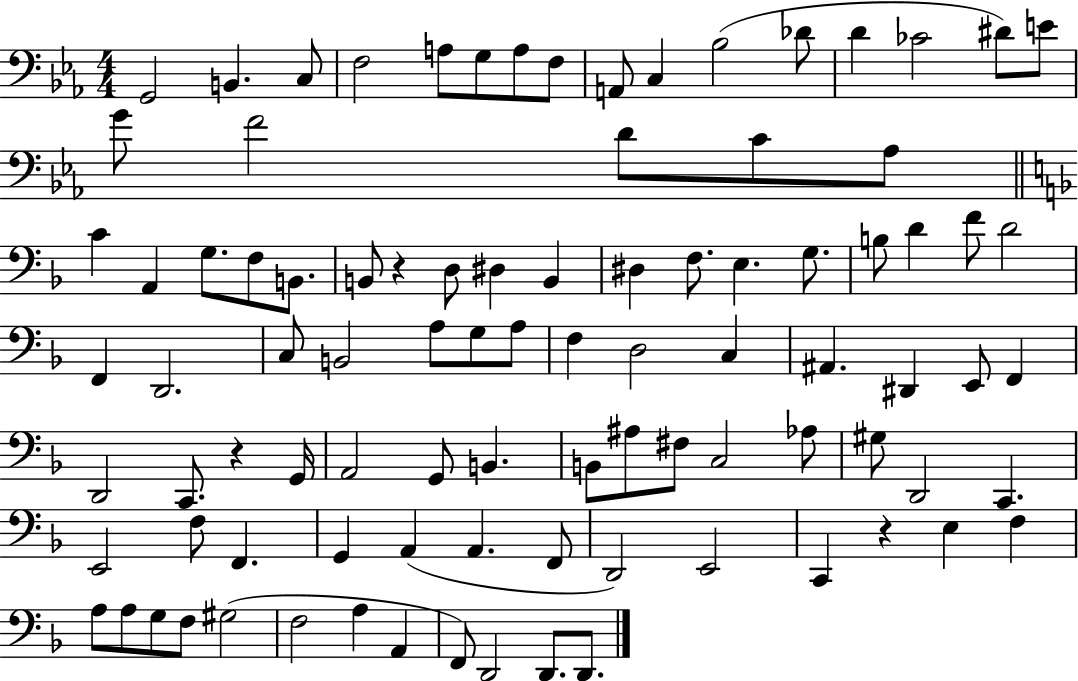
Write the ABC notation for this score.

X:1
T:
M:4/4
L:1/8
K:Eb clef=bass
G,,4 =B,,3 C, | F,4 =A, G, =A, F, | =A,, C,2 (B,4 _D | D2 _C4 ^D) =E |
G F4 D C A, ||
K:F clef=bass
C2 A,,2 G,3/2 F, =B,,3/2 | =B,, z2 D, ^D,2 =B,,2 | ^D,2 F,3/2 E,3 G,3/2 | =B, D2 F D4 |
F,,2 D,,6 | C, =B,,4 A, G, A, | F,2 D,4 C,2 | ^A,,3 ^D,,2 E,, F,,2 |
D,,4 C,,3/2 z2 G,,/2 | A,,4 G,, =B,,3 | =B,, ^A, ^F, C,4 _A, | ^G, D,,4 C,,3 |
E,,4 F, F,,3 | G,,2 (A,,2 A,,3 F,, | D,,4) E,,4 | C,,2 z2 E,2 F,2 |
A, A, G, F, (^G,4 | F,4 A,2 A,,2 | F,,) D,,4 D,,3/2 D,,3/2 |]